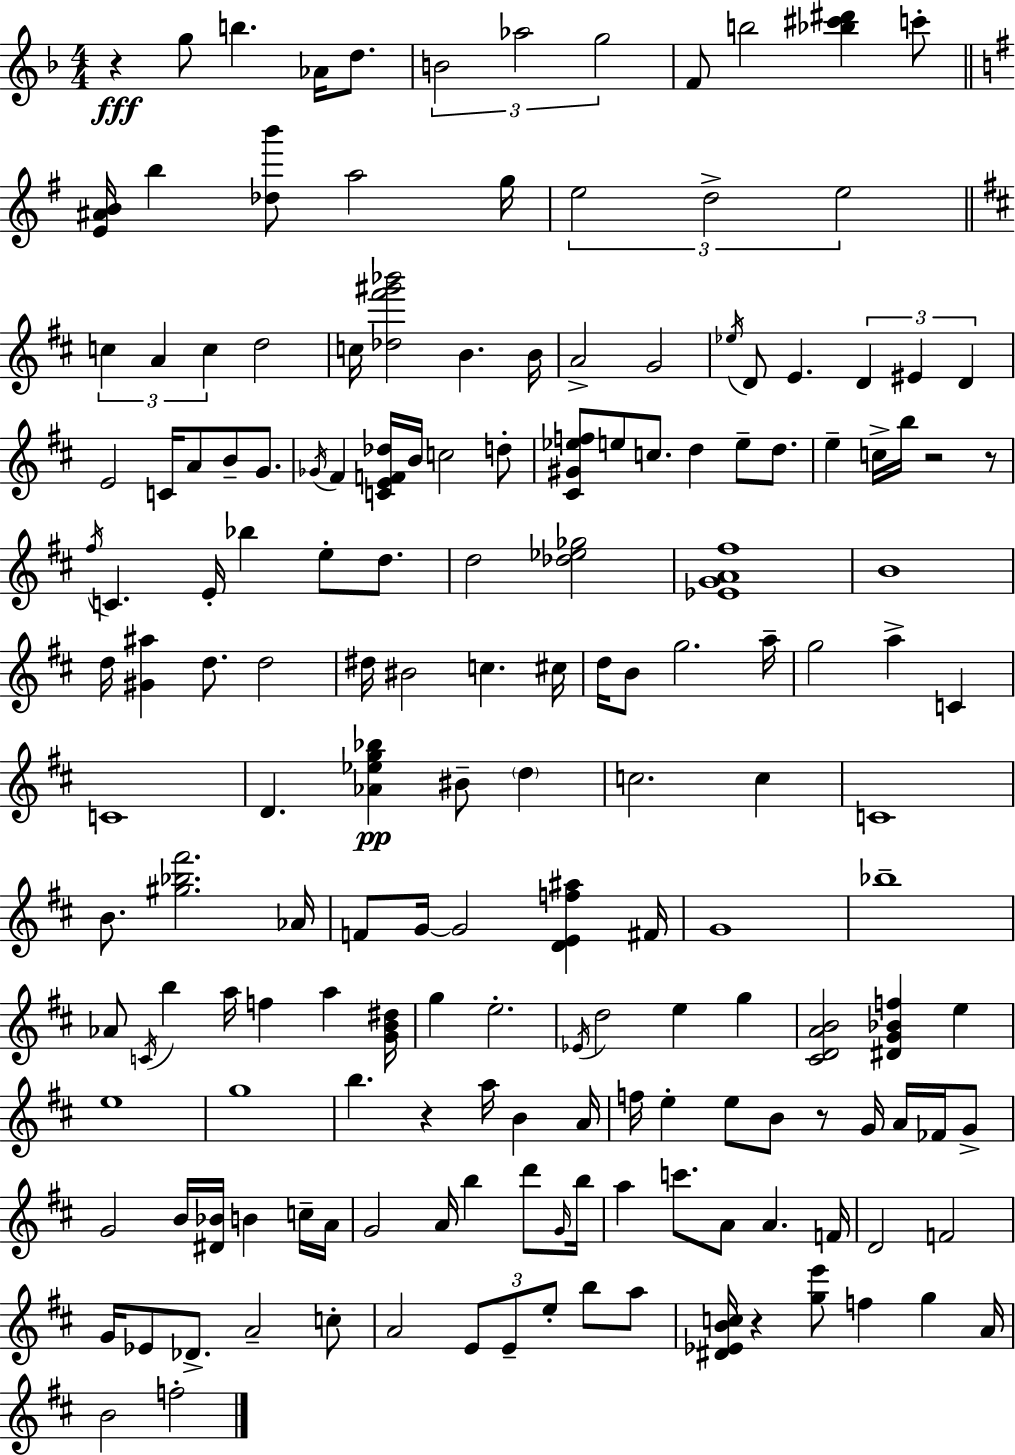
X:1
T:
M:4/4
L:1/8
K:F
!fff!z2 g =b3 _A/2 d3/2 | (3=B4 _a4 g4 | F =b4 [_b^c'^d']2 .=c' ||
K:Em
[E^AB]/2 b2 [_db'] =a4 g/2 | (3e4 !accent!d4 e4 ||
K:Bm
(3=c2 A2 =c2 d4 | =c/2 [_df'^g'_b']4 =B3 =B/2 | !accent!A4 G4 | {/_e/2} D =E3 (3D2 ^E2 D2 |
E4 =C/2 A !tenuto!B G3/2 | {/_G/2} F2 [=CE=F_d]/2 B/2 =c4 .=d | [C^G_e=f] =e =c3/2 d2 !tenuto!=e d3/2 | !tenuto!e2 !accent!=c/2 b/2 z4 z |
{/f/2} =C3 .E/2 _b2 .e d3/2 | d4 [_d_e_g]4 | [_EGAf]8 | B8 |
d/2 [^G^a]2 d3/2 d4 | ^d/2 ^B4 =c3 ^c/2 | d/2 B g6 !tenuto!a/2 | g4 !accent!a2 =C2 |
=C8 | D3 !pp![_A_eg_b]2 !tenuto!^B d2 | =c6 =c2 | =C8 |
B3/2 [^g_bf']6 _A/2 | =F G/2- G4 [DE=f^a]2 ^F/2 | G8 | !tenuto!_b8 |
_A {/=C/2} b2 =a/2 =f2 =a2 [GB^d]/2 | g2 .e6 | {/_E/2} d4 =e2 g2 | [CDAB]4 [^DG_B=f]2 e2 |
e8 | g8 | b3 z2 a/2 B2 A/2 | =f/2 .e2 e B z G/2 A/2 _F/2 !accent!G |
G4 B/2 [^D_B]/2 =B2 !tenuto!=c/2 A/2 | G4 A/2 b2 d' {G/2} b/2 | a2 =c'3/2 A A3 =F/2 | D4 =F4 |
G/2 _E !accent!_D3/2 !tenuto!A4 .=c | A4 (3E !tenuto!E .e b a | [^D_EB=c]/2 z2 [g=e'] =f2 g2 A/2 | B4 .=f4 |]